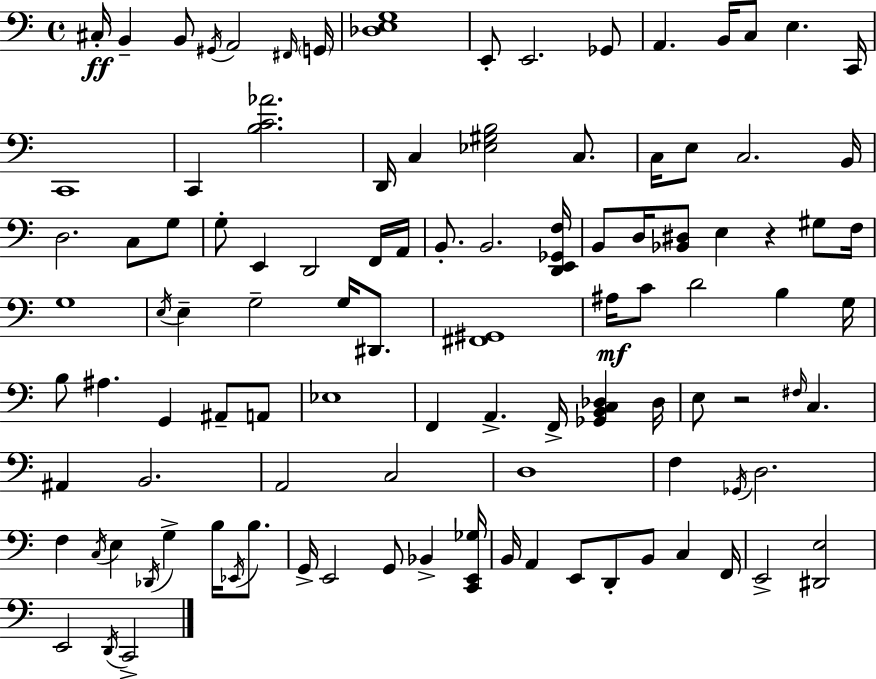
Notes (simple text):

C#3/s B2/q B2/e {G#2/s} A2/h {F#2/s} G2/s [Db3,E3,G3]/w E2/e E2/h. Gb2/e A2/q. B2/s C3/e E3/q. C2/s C2/w C2/q [B3,C4,Ab4]/h. D2/s C3/q [Eb3,G#3,B3]/h C3/e. C3/s E3/e C3/h. B2/s D3/h. C3/e G3/e G3/e E2/q D2/h F2/s A2/s B2/e. B2/h. [D2,E2,Gb2,F3]/s B2/e D3/s [Bb2,D#3]/e E3/q R/q G#3/e F3/s G3/w {E3/s} E3/q G3/h G3/s D#2/e. [F#2,G#2]/w A#3/s C4/e D4/h B3/q G3/s B3/e A#3/q. G2/q A#2/e A2/e Eb3/w F2/q A2/q. F2/s [Gb2,B2,C3,Db3]/q Db3/s E3/e R/h {F#3/s} C3/q. A#2/q B2/h. A2/h C3/h D3/w F3/q {Gb2/s} D3/h. F3/q {C3/s} E3/q {Db2/s} G3/q B3/s {Eb2/s} B3/e. G2/s E2/h G2/e Bb2/q [C2,E2,Gb3]/s B2/s A2/q E2/e D2/e B2/e C3/q F2/s E2/h [D#2,E3]/h E2/h {D2/s} C2/h